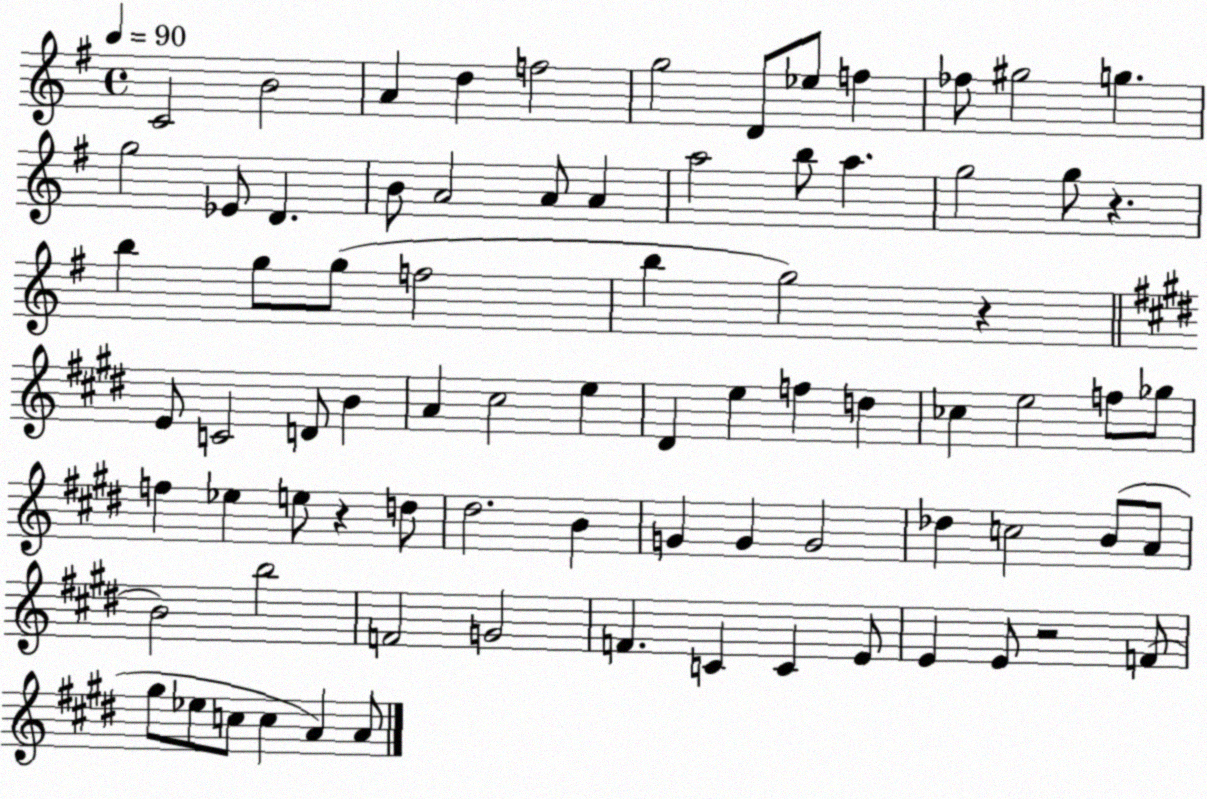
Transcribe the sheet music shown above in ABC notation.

X:1
T:
M:C
L:1/8
Q:1/4=90
K:G
C4 B4 | A2 d2 =f4 | g4 D _e =f2 | _f ^g4 =g3 |
g4 _E D3 | B A4 A A2 | a4 b a3 | g4 g z3 |
b2 g (g =f4 | b2 g4) z2 ||
K:E
E =C4 =D B2 | A2 c4 e2 | D2 e2 =f2 =d2 | _c2 e4 =f _g |
=f2 _e2 =e z2 =d | d6 B2 | =G2 =G2 =G4 | _d2 =c4 (B A |
B4) b4 | =F4 =G4 | =F3 =C2 =C2 E | E2 E z4 (=F |
g _e =c =c2 A2) A |]